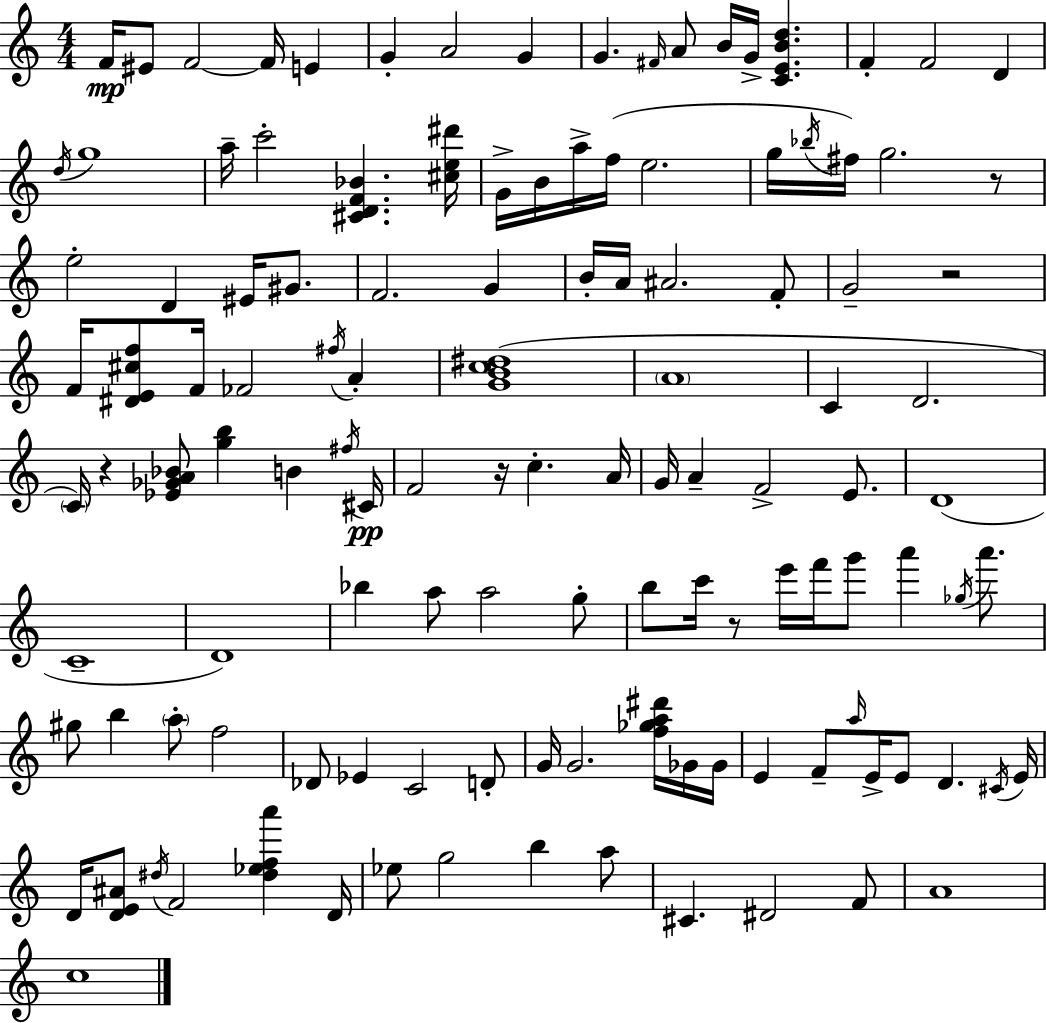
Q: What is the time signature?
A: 4/4